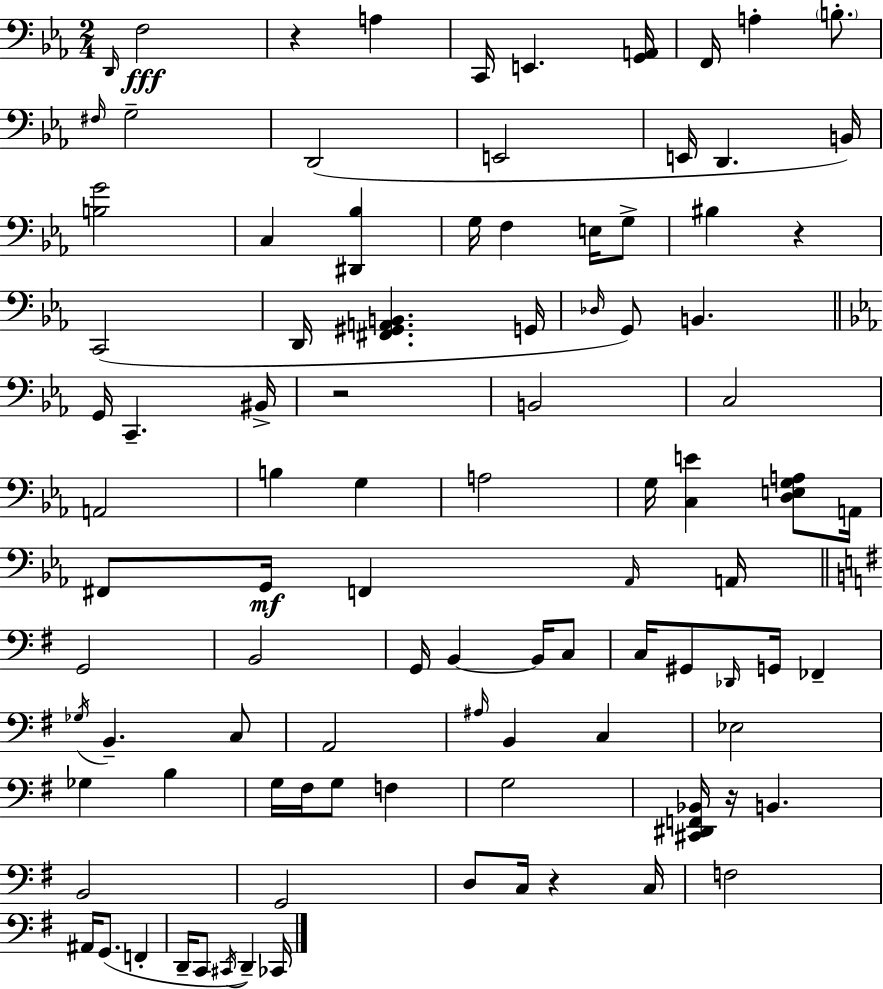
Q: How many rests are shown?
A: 5